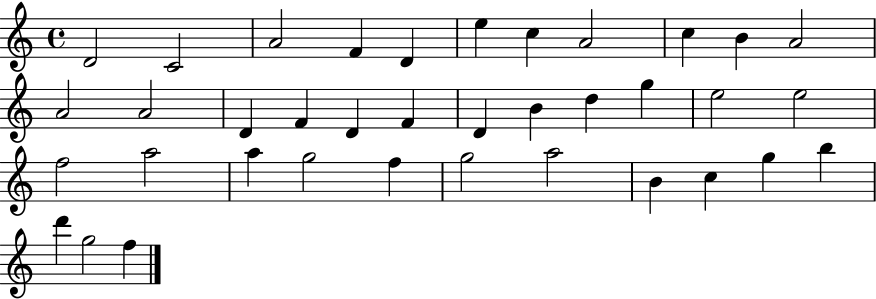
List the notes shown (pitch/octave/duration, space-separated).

D4/h C4/h A4/h F4/q D4/q E5/q C5/q A4/h C5/q B4/q A4/h A4/h A4/h D4/q F4/q D4/q F4/q D4/q B4/q D5/q G5/q E5/h E5/h F5/h A5/h A5/q G5/h F5/q G5/h A5/h B4/q C5/q G5/q B5/q D6/q G5/h F5/q